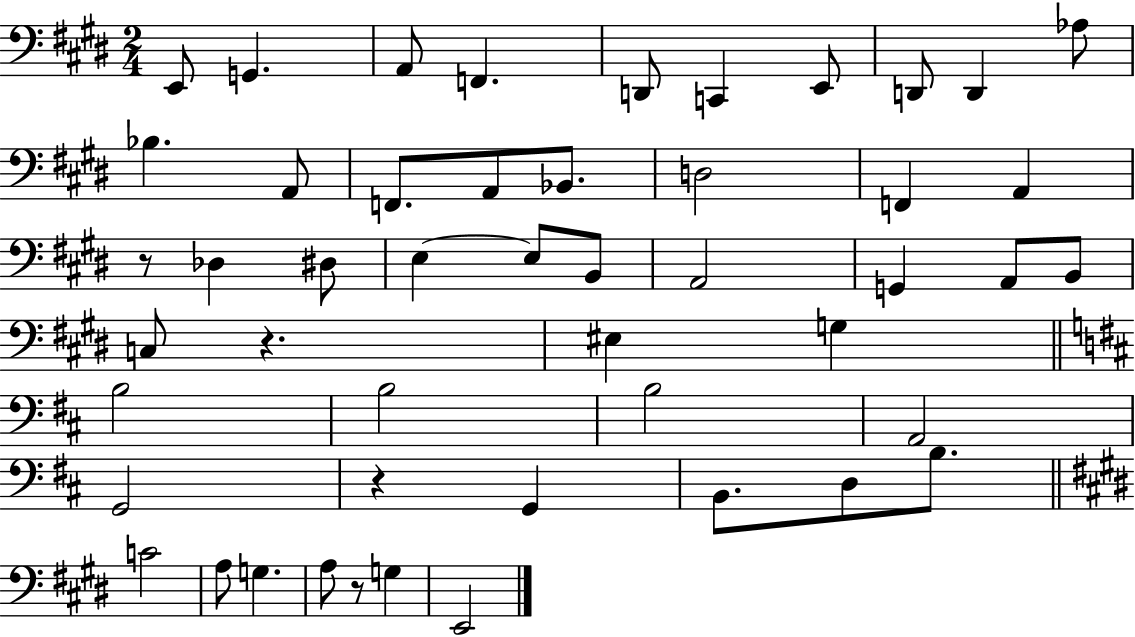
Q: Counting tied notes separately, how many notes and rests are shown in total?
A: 49